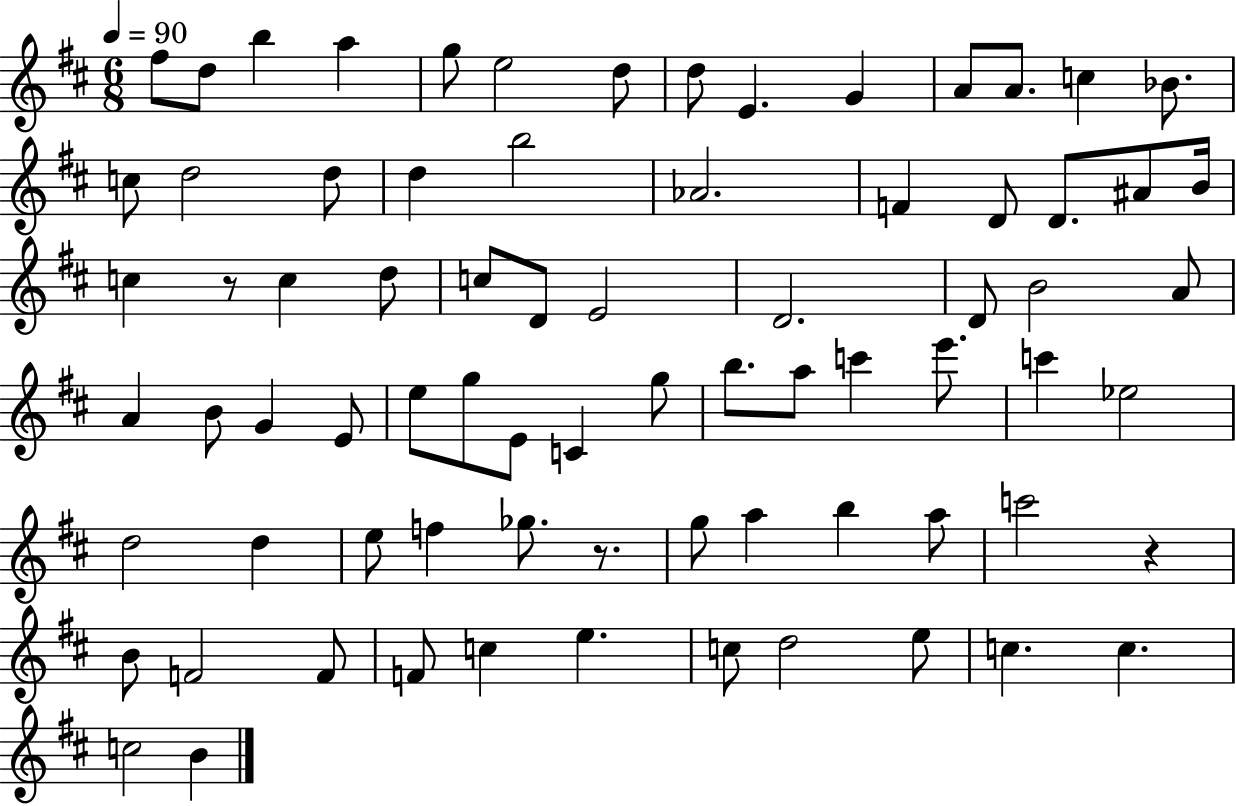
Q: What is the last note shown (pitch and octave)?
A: B4